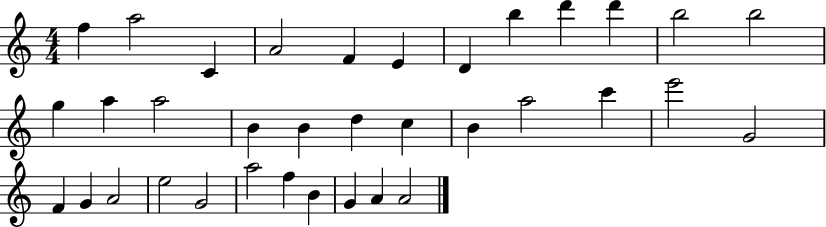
F5/q A5/h C4/q A4/h F4/q E4/q D4/q B5/q D6/q D6/q B5/h B5/h G5/q A5/q A5/h B4/q B4/q D5/q C5/q B4/q A5/h C6/q E6/h G4/h F4/q G4/q A4/h E5/h G4/h A5/h F5/q B4/q G4/q A4/q A4/h